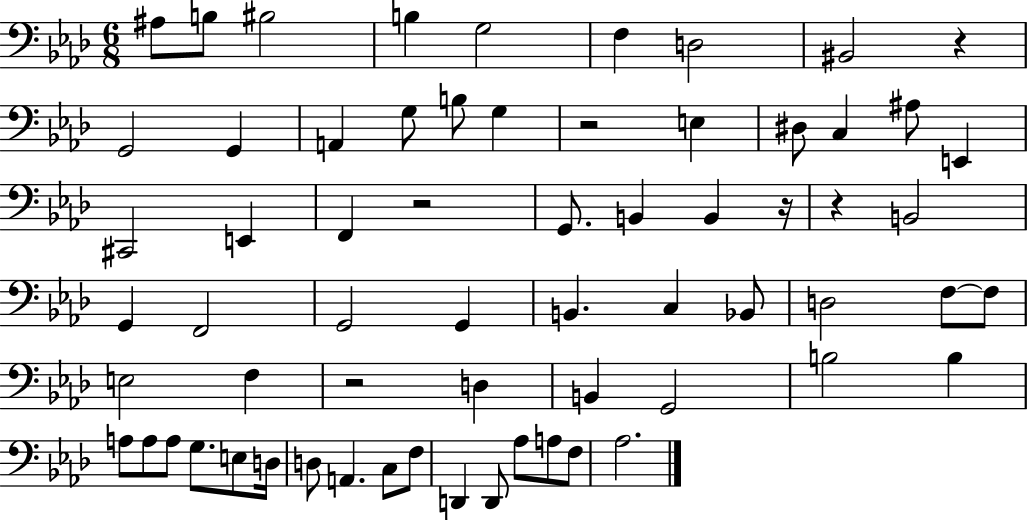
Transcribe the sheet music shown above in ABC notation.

X:1
T:
M:6/8
L:1/8
K:Ab clef=bass
^A, =B, ^B,4 | =B,2 G,4 | F,2 =D,4 | ^B,,4 z2 |
G,,4 G,,2 | =A,,2 G, =B, G,2 | z4 =E,2 | ^D, C,2 ^A, =E,,2 |
^C,,4 =E,,2 | F,,2 z4 | G,,3/2 =B,,2 =B,,2 z/2 | z2 =B,,4 |
G,,2 F,,4 | G,,4 G,,2 | =B,,3 C,2 _B,, | =D,4 F,- F, |
=E,4 F,2 | z4 =D,2 | =B,,2 G,,4 | =B,4 =B,2 |
=A, =A, =A, G,3/2 =E, =D,/2 | =D, =A,,3 C, F, | =D,,2 =D,, A, =A, F, | A,6 |]